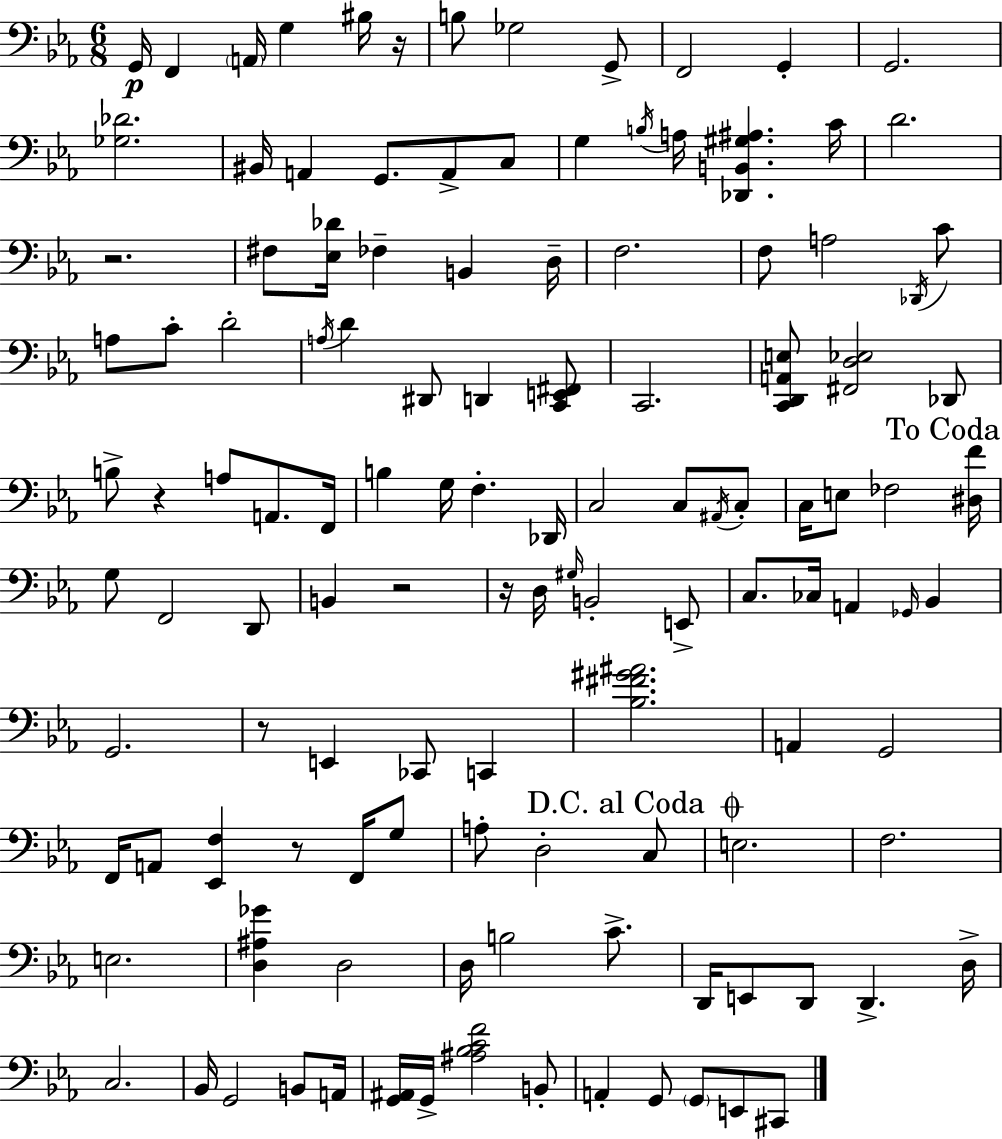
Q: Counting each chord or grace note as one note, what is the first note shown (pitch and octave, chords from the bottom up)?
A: G2